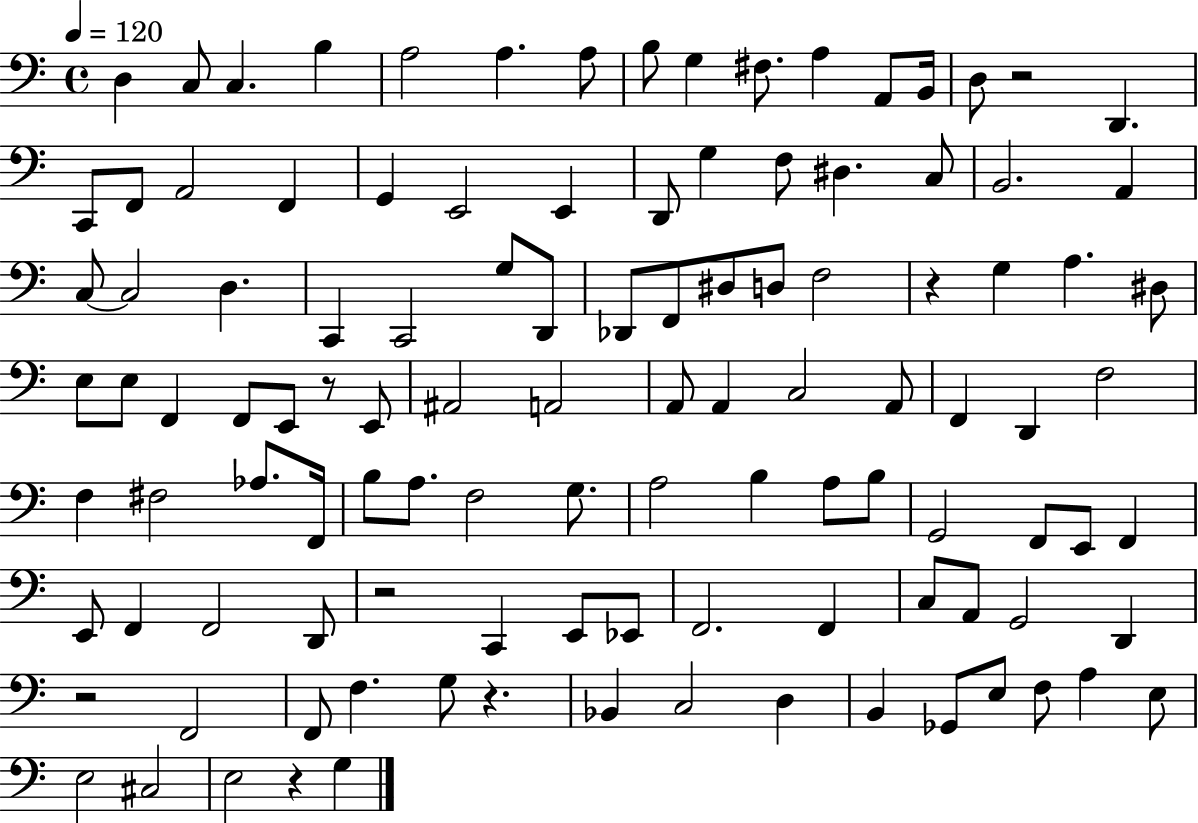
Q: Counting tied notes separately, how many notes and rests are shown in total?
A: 112